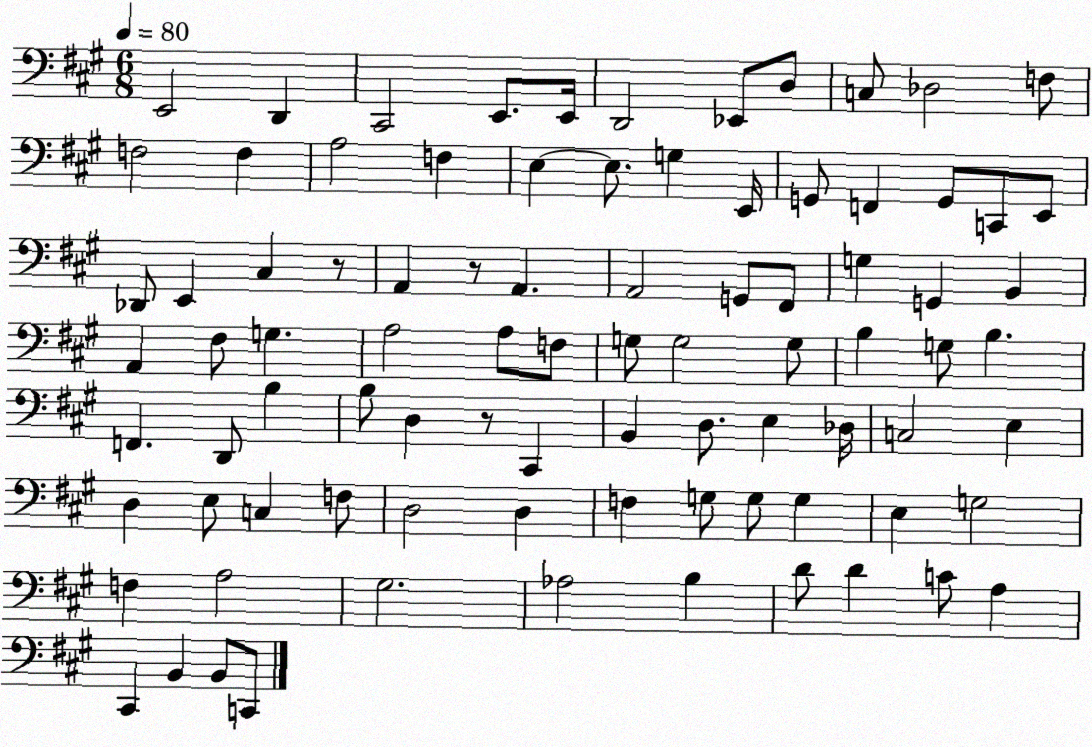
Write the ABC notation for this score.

X:1
T:
M:6/8
L:1/8
Q:1/4=80
K:A clef=bass
E,,4 D,,2 | C,,4 E,,3/2 E,,/2 | D,,4 _E,, D, | =C, _D,4 =F, |
=F,4 =F,2 | A,4 =F,2 | E,2- E,3/2 =G,2 E,,/2 | =G,, =F,,2 =G,, =C,, E,, |
_D,, E,,2 C,2 z | A,,2 z A,,3 | A,,4 =G,, F,, | =G,2 =G,,2 B,,2 |
A,,2 F, =G,3 | A,4 A, =F, | =G, =G,4 =G, | B,2 =G, B,3 |
=F,,3 D,, B,2 | B, D,2 z C,,2 | B,,2 D,3/2 E,2 _D,/2 | =C,4 E,2 |
D,2 E, =C,2 =F, | D,4 D,2 | =F,2 =G, =G, =G,2 | E,2 =G,4 |
=F,2 A,4 | G,6 | _A,4 B,2 | D D2 =C A,2 |
C,,2 B,,2 B,, =C,, |]